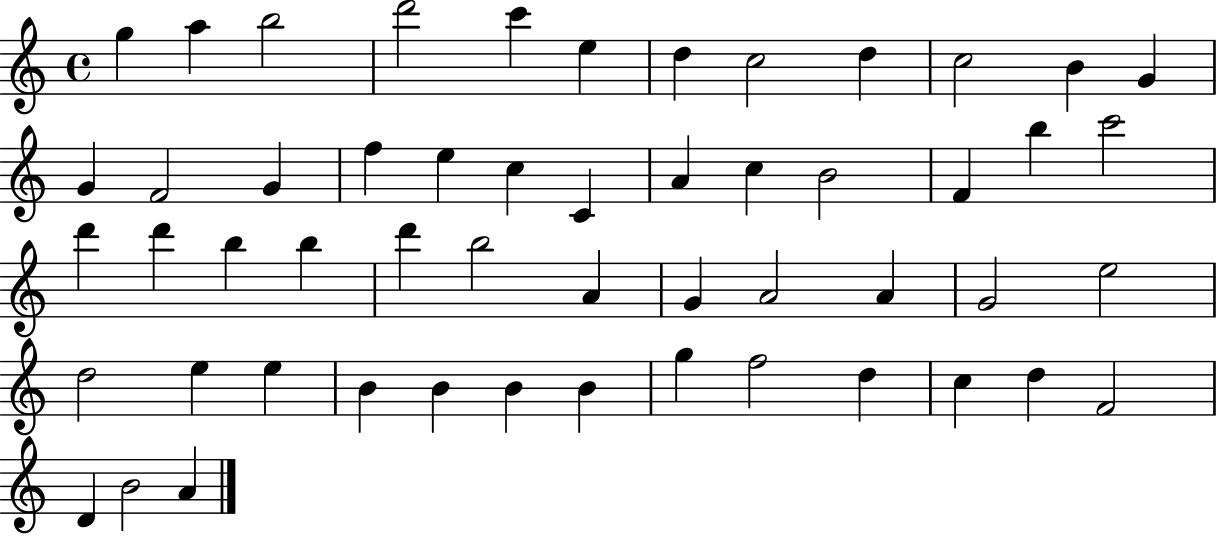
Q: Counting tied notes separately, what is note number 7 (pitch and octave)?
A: D5